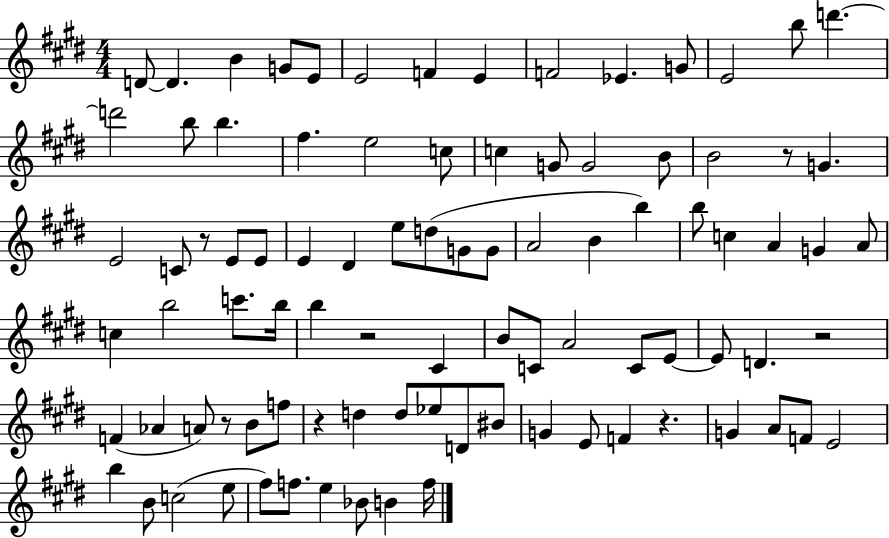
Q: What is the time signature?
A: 4/4